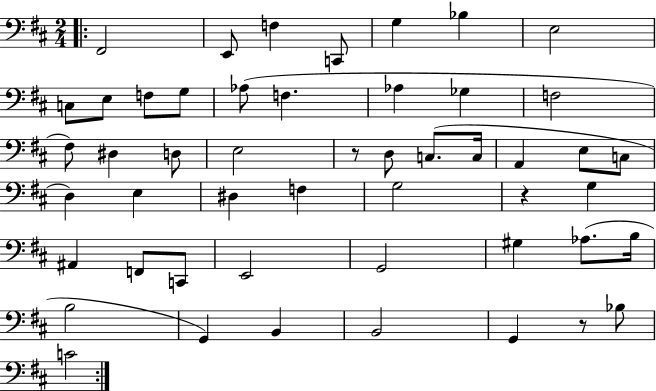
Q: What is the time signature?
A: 2/4